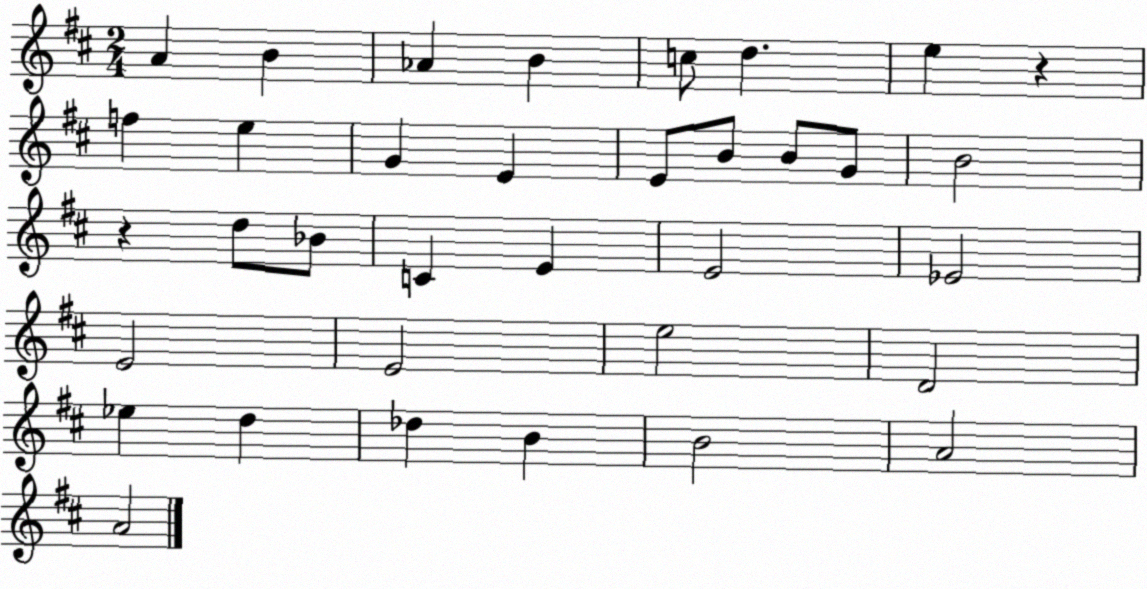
X:1
T:
M:2/4
L:1/8
K:D
A2 B2 | _A2 B2 | =c d3 | e2 z2 |
=f2 e2 | G2 E2 | E B B G | B4 |
z2 d _B | =C2 E2 | E4 | _E4 |
E4 | E4 | e4 | D4 |
_e2 d2 | _d2 B2 | B4 | A4 |
A4 |]